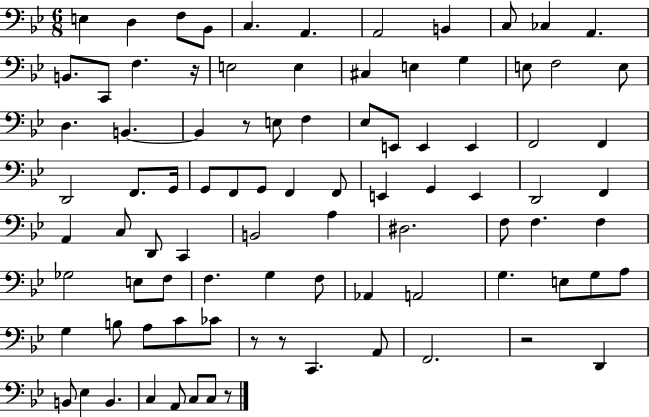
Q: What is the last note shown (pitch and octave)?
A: C3